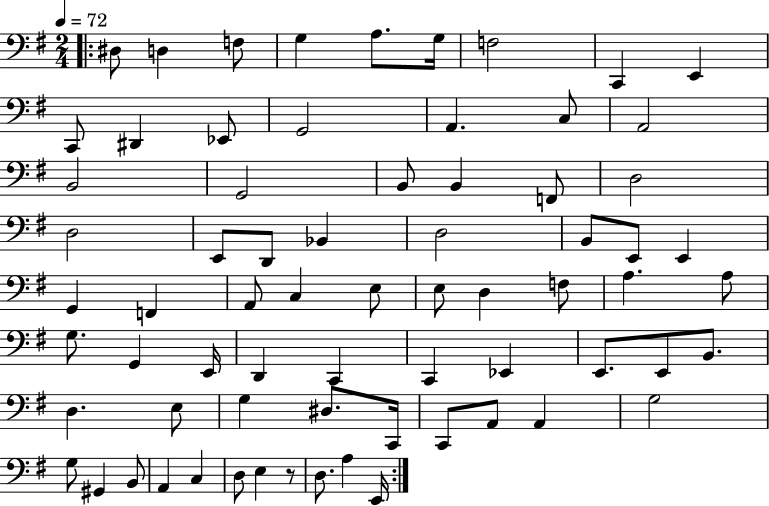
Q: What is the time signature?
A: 2/4